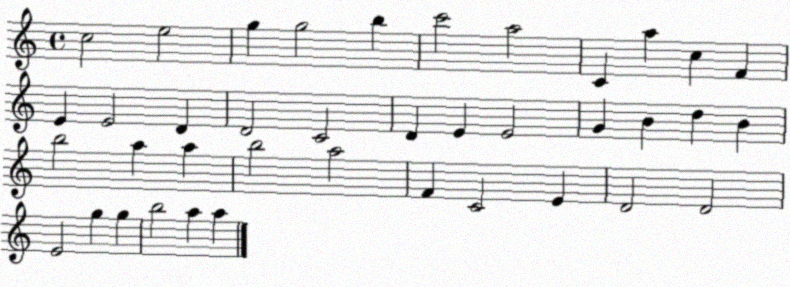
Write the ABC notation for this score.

X:1
T:
M:C
L:1/8
K:C
c4 e4 | g2 g4 b2 | c'4 a4 | C2 a2 c2 F2 |
E2 E4 D2 | D4 C4 | D2 E2 E4 | G2 B2 d2 B2 |
b4 a2 a2 | b4 a4 | F2 C4 E2 | D4 D4 |
E4 g2 g2 | b4 a2 a2 |]